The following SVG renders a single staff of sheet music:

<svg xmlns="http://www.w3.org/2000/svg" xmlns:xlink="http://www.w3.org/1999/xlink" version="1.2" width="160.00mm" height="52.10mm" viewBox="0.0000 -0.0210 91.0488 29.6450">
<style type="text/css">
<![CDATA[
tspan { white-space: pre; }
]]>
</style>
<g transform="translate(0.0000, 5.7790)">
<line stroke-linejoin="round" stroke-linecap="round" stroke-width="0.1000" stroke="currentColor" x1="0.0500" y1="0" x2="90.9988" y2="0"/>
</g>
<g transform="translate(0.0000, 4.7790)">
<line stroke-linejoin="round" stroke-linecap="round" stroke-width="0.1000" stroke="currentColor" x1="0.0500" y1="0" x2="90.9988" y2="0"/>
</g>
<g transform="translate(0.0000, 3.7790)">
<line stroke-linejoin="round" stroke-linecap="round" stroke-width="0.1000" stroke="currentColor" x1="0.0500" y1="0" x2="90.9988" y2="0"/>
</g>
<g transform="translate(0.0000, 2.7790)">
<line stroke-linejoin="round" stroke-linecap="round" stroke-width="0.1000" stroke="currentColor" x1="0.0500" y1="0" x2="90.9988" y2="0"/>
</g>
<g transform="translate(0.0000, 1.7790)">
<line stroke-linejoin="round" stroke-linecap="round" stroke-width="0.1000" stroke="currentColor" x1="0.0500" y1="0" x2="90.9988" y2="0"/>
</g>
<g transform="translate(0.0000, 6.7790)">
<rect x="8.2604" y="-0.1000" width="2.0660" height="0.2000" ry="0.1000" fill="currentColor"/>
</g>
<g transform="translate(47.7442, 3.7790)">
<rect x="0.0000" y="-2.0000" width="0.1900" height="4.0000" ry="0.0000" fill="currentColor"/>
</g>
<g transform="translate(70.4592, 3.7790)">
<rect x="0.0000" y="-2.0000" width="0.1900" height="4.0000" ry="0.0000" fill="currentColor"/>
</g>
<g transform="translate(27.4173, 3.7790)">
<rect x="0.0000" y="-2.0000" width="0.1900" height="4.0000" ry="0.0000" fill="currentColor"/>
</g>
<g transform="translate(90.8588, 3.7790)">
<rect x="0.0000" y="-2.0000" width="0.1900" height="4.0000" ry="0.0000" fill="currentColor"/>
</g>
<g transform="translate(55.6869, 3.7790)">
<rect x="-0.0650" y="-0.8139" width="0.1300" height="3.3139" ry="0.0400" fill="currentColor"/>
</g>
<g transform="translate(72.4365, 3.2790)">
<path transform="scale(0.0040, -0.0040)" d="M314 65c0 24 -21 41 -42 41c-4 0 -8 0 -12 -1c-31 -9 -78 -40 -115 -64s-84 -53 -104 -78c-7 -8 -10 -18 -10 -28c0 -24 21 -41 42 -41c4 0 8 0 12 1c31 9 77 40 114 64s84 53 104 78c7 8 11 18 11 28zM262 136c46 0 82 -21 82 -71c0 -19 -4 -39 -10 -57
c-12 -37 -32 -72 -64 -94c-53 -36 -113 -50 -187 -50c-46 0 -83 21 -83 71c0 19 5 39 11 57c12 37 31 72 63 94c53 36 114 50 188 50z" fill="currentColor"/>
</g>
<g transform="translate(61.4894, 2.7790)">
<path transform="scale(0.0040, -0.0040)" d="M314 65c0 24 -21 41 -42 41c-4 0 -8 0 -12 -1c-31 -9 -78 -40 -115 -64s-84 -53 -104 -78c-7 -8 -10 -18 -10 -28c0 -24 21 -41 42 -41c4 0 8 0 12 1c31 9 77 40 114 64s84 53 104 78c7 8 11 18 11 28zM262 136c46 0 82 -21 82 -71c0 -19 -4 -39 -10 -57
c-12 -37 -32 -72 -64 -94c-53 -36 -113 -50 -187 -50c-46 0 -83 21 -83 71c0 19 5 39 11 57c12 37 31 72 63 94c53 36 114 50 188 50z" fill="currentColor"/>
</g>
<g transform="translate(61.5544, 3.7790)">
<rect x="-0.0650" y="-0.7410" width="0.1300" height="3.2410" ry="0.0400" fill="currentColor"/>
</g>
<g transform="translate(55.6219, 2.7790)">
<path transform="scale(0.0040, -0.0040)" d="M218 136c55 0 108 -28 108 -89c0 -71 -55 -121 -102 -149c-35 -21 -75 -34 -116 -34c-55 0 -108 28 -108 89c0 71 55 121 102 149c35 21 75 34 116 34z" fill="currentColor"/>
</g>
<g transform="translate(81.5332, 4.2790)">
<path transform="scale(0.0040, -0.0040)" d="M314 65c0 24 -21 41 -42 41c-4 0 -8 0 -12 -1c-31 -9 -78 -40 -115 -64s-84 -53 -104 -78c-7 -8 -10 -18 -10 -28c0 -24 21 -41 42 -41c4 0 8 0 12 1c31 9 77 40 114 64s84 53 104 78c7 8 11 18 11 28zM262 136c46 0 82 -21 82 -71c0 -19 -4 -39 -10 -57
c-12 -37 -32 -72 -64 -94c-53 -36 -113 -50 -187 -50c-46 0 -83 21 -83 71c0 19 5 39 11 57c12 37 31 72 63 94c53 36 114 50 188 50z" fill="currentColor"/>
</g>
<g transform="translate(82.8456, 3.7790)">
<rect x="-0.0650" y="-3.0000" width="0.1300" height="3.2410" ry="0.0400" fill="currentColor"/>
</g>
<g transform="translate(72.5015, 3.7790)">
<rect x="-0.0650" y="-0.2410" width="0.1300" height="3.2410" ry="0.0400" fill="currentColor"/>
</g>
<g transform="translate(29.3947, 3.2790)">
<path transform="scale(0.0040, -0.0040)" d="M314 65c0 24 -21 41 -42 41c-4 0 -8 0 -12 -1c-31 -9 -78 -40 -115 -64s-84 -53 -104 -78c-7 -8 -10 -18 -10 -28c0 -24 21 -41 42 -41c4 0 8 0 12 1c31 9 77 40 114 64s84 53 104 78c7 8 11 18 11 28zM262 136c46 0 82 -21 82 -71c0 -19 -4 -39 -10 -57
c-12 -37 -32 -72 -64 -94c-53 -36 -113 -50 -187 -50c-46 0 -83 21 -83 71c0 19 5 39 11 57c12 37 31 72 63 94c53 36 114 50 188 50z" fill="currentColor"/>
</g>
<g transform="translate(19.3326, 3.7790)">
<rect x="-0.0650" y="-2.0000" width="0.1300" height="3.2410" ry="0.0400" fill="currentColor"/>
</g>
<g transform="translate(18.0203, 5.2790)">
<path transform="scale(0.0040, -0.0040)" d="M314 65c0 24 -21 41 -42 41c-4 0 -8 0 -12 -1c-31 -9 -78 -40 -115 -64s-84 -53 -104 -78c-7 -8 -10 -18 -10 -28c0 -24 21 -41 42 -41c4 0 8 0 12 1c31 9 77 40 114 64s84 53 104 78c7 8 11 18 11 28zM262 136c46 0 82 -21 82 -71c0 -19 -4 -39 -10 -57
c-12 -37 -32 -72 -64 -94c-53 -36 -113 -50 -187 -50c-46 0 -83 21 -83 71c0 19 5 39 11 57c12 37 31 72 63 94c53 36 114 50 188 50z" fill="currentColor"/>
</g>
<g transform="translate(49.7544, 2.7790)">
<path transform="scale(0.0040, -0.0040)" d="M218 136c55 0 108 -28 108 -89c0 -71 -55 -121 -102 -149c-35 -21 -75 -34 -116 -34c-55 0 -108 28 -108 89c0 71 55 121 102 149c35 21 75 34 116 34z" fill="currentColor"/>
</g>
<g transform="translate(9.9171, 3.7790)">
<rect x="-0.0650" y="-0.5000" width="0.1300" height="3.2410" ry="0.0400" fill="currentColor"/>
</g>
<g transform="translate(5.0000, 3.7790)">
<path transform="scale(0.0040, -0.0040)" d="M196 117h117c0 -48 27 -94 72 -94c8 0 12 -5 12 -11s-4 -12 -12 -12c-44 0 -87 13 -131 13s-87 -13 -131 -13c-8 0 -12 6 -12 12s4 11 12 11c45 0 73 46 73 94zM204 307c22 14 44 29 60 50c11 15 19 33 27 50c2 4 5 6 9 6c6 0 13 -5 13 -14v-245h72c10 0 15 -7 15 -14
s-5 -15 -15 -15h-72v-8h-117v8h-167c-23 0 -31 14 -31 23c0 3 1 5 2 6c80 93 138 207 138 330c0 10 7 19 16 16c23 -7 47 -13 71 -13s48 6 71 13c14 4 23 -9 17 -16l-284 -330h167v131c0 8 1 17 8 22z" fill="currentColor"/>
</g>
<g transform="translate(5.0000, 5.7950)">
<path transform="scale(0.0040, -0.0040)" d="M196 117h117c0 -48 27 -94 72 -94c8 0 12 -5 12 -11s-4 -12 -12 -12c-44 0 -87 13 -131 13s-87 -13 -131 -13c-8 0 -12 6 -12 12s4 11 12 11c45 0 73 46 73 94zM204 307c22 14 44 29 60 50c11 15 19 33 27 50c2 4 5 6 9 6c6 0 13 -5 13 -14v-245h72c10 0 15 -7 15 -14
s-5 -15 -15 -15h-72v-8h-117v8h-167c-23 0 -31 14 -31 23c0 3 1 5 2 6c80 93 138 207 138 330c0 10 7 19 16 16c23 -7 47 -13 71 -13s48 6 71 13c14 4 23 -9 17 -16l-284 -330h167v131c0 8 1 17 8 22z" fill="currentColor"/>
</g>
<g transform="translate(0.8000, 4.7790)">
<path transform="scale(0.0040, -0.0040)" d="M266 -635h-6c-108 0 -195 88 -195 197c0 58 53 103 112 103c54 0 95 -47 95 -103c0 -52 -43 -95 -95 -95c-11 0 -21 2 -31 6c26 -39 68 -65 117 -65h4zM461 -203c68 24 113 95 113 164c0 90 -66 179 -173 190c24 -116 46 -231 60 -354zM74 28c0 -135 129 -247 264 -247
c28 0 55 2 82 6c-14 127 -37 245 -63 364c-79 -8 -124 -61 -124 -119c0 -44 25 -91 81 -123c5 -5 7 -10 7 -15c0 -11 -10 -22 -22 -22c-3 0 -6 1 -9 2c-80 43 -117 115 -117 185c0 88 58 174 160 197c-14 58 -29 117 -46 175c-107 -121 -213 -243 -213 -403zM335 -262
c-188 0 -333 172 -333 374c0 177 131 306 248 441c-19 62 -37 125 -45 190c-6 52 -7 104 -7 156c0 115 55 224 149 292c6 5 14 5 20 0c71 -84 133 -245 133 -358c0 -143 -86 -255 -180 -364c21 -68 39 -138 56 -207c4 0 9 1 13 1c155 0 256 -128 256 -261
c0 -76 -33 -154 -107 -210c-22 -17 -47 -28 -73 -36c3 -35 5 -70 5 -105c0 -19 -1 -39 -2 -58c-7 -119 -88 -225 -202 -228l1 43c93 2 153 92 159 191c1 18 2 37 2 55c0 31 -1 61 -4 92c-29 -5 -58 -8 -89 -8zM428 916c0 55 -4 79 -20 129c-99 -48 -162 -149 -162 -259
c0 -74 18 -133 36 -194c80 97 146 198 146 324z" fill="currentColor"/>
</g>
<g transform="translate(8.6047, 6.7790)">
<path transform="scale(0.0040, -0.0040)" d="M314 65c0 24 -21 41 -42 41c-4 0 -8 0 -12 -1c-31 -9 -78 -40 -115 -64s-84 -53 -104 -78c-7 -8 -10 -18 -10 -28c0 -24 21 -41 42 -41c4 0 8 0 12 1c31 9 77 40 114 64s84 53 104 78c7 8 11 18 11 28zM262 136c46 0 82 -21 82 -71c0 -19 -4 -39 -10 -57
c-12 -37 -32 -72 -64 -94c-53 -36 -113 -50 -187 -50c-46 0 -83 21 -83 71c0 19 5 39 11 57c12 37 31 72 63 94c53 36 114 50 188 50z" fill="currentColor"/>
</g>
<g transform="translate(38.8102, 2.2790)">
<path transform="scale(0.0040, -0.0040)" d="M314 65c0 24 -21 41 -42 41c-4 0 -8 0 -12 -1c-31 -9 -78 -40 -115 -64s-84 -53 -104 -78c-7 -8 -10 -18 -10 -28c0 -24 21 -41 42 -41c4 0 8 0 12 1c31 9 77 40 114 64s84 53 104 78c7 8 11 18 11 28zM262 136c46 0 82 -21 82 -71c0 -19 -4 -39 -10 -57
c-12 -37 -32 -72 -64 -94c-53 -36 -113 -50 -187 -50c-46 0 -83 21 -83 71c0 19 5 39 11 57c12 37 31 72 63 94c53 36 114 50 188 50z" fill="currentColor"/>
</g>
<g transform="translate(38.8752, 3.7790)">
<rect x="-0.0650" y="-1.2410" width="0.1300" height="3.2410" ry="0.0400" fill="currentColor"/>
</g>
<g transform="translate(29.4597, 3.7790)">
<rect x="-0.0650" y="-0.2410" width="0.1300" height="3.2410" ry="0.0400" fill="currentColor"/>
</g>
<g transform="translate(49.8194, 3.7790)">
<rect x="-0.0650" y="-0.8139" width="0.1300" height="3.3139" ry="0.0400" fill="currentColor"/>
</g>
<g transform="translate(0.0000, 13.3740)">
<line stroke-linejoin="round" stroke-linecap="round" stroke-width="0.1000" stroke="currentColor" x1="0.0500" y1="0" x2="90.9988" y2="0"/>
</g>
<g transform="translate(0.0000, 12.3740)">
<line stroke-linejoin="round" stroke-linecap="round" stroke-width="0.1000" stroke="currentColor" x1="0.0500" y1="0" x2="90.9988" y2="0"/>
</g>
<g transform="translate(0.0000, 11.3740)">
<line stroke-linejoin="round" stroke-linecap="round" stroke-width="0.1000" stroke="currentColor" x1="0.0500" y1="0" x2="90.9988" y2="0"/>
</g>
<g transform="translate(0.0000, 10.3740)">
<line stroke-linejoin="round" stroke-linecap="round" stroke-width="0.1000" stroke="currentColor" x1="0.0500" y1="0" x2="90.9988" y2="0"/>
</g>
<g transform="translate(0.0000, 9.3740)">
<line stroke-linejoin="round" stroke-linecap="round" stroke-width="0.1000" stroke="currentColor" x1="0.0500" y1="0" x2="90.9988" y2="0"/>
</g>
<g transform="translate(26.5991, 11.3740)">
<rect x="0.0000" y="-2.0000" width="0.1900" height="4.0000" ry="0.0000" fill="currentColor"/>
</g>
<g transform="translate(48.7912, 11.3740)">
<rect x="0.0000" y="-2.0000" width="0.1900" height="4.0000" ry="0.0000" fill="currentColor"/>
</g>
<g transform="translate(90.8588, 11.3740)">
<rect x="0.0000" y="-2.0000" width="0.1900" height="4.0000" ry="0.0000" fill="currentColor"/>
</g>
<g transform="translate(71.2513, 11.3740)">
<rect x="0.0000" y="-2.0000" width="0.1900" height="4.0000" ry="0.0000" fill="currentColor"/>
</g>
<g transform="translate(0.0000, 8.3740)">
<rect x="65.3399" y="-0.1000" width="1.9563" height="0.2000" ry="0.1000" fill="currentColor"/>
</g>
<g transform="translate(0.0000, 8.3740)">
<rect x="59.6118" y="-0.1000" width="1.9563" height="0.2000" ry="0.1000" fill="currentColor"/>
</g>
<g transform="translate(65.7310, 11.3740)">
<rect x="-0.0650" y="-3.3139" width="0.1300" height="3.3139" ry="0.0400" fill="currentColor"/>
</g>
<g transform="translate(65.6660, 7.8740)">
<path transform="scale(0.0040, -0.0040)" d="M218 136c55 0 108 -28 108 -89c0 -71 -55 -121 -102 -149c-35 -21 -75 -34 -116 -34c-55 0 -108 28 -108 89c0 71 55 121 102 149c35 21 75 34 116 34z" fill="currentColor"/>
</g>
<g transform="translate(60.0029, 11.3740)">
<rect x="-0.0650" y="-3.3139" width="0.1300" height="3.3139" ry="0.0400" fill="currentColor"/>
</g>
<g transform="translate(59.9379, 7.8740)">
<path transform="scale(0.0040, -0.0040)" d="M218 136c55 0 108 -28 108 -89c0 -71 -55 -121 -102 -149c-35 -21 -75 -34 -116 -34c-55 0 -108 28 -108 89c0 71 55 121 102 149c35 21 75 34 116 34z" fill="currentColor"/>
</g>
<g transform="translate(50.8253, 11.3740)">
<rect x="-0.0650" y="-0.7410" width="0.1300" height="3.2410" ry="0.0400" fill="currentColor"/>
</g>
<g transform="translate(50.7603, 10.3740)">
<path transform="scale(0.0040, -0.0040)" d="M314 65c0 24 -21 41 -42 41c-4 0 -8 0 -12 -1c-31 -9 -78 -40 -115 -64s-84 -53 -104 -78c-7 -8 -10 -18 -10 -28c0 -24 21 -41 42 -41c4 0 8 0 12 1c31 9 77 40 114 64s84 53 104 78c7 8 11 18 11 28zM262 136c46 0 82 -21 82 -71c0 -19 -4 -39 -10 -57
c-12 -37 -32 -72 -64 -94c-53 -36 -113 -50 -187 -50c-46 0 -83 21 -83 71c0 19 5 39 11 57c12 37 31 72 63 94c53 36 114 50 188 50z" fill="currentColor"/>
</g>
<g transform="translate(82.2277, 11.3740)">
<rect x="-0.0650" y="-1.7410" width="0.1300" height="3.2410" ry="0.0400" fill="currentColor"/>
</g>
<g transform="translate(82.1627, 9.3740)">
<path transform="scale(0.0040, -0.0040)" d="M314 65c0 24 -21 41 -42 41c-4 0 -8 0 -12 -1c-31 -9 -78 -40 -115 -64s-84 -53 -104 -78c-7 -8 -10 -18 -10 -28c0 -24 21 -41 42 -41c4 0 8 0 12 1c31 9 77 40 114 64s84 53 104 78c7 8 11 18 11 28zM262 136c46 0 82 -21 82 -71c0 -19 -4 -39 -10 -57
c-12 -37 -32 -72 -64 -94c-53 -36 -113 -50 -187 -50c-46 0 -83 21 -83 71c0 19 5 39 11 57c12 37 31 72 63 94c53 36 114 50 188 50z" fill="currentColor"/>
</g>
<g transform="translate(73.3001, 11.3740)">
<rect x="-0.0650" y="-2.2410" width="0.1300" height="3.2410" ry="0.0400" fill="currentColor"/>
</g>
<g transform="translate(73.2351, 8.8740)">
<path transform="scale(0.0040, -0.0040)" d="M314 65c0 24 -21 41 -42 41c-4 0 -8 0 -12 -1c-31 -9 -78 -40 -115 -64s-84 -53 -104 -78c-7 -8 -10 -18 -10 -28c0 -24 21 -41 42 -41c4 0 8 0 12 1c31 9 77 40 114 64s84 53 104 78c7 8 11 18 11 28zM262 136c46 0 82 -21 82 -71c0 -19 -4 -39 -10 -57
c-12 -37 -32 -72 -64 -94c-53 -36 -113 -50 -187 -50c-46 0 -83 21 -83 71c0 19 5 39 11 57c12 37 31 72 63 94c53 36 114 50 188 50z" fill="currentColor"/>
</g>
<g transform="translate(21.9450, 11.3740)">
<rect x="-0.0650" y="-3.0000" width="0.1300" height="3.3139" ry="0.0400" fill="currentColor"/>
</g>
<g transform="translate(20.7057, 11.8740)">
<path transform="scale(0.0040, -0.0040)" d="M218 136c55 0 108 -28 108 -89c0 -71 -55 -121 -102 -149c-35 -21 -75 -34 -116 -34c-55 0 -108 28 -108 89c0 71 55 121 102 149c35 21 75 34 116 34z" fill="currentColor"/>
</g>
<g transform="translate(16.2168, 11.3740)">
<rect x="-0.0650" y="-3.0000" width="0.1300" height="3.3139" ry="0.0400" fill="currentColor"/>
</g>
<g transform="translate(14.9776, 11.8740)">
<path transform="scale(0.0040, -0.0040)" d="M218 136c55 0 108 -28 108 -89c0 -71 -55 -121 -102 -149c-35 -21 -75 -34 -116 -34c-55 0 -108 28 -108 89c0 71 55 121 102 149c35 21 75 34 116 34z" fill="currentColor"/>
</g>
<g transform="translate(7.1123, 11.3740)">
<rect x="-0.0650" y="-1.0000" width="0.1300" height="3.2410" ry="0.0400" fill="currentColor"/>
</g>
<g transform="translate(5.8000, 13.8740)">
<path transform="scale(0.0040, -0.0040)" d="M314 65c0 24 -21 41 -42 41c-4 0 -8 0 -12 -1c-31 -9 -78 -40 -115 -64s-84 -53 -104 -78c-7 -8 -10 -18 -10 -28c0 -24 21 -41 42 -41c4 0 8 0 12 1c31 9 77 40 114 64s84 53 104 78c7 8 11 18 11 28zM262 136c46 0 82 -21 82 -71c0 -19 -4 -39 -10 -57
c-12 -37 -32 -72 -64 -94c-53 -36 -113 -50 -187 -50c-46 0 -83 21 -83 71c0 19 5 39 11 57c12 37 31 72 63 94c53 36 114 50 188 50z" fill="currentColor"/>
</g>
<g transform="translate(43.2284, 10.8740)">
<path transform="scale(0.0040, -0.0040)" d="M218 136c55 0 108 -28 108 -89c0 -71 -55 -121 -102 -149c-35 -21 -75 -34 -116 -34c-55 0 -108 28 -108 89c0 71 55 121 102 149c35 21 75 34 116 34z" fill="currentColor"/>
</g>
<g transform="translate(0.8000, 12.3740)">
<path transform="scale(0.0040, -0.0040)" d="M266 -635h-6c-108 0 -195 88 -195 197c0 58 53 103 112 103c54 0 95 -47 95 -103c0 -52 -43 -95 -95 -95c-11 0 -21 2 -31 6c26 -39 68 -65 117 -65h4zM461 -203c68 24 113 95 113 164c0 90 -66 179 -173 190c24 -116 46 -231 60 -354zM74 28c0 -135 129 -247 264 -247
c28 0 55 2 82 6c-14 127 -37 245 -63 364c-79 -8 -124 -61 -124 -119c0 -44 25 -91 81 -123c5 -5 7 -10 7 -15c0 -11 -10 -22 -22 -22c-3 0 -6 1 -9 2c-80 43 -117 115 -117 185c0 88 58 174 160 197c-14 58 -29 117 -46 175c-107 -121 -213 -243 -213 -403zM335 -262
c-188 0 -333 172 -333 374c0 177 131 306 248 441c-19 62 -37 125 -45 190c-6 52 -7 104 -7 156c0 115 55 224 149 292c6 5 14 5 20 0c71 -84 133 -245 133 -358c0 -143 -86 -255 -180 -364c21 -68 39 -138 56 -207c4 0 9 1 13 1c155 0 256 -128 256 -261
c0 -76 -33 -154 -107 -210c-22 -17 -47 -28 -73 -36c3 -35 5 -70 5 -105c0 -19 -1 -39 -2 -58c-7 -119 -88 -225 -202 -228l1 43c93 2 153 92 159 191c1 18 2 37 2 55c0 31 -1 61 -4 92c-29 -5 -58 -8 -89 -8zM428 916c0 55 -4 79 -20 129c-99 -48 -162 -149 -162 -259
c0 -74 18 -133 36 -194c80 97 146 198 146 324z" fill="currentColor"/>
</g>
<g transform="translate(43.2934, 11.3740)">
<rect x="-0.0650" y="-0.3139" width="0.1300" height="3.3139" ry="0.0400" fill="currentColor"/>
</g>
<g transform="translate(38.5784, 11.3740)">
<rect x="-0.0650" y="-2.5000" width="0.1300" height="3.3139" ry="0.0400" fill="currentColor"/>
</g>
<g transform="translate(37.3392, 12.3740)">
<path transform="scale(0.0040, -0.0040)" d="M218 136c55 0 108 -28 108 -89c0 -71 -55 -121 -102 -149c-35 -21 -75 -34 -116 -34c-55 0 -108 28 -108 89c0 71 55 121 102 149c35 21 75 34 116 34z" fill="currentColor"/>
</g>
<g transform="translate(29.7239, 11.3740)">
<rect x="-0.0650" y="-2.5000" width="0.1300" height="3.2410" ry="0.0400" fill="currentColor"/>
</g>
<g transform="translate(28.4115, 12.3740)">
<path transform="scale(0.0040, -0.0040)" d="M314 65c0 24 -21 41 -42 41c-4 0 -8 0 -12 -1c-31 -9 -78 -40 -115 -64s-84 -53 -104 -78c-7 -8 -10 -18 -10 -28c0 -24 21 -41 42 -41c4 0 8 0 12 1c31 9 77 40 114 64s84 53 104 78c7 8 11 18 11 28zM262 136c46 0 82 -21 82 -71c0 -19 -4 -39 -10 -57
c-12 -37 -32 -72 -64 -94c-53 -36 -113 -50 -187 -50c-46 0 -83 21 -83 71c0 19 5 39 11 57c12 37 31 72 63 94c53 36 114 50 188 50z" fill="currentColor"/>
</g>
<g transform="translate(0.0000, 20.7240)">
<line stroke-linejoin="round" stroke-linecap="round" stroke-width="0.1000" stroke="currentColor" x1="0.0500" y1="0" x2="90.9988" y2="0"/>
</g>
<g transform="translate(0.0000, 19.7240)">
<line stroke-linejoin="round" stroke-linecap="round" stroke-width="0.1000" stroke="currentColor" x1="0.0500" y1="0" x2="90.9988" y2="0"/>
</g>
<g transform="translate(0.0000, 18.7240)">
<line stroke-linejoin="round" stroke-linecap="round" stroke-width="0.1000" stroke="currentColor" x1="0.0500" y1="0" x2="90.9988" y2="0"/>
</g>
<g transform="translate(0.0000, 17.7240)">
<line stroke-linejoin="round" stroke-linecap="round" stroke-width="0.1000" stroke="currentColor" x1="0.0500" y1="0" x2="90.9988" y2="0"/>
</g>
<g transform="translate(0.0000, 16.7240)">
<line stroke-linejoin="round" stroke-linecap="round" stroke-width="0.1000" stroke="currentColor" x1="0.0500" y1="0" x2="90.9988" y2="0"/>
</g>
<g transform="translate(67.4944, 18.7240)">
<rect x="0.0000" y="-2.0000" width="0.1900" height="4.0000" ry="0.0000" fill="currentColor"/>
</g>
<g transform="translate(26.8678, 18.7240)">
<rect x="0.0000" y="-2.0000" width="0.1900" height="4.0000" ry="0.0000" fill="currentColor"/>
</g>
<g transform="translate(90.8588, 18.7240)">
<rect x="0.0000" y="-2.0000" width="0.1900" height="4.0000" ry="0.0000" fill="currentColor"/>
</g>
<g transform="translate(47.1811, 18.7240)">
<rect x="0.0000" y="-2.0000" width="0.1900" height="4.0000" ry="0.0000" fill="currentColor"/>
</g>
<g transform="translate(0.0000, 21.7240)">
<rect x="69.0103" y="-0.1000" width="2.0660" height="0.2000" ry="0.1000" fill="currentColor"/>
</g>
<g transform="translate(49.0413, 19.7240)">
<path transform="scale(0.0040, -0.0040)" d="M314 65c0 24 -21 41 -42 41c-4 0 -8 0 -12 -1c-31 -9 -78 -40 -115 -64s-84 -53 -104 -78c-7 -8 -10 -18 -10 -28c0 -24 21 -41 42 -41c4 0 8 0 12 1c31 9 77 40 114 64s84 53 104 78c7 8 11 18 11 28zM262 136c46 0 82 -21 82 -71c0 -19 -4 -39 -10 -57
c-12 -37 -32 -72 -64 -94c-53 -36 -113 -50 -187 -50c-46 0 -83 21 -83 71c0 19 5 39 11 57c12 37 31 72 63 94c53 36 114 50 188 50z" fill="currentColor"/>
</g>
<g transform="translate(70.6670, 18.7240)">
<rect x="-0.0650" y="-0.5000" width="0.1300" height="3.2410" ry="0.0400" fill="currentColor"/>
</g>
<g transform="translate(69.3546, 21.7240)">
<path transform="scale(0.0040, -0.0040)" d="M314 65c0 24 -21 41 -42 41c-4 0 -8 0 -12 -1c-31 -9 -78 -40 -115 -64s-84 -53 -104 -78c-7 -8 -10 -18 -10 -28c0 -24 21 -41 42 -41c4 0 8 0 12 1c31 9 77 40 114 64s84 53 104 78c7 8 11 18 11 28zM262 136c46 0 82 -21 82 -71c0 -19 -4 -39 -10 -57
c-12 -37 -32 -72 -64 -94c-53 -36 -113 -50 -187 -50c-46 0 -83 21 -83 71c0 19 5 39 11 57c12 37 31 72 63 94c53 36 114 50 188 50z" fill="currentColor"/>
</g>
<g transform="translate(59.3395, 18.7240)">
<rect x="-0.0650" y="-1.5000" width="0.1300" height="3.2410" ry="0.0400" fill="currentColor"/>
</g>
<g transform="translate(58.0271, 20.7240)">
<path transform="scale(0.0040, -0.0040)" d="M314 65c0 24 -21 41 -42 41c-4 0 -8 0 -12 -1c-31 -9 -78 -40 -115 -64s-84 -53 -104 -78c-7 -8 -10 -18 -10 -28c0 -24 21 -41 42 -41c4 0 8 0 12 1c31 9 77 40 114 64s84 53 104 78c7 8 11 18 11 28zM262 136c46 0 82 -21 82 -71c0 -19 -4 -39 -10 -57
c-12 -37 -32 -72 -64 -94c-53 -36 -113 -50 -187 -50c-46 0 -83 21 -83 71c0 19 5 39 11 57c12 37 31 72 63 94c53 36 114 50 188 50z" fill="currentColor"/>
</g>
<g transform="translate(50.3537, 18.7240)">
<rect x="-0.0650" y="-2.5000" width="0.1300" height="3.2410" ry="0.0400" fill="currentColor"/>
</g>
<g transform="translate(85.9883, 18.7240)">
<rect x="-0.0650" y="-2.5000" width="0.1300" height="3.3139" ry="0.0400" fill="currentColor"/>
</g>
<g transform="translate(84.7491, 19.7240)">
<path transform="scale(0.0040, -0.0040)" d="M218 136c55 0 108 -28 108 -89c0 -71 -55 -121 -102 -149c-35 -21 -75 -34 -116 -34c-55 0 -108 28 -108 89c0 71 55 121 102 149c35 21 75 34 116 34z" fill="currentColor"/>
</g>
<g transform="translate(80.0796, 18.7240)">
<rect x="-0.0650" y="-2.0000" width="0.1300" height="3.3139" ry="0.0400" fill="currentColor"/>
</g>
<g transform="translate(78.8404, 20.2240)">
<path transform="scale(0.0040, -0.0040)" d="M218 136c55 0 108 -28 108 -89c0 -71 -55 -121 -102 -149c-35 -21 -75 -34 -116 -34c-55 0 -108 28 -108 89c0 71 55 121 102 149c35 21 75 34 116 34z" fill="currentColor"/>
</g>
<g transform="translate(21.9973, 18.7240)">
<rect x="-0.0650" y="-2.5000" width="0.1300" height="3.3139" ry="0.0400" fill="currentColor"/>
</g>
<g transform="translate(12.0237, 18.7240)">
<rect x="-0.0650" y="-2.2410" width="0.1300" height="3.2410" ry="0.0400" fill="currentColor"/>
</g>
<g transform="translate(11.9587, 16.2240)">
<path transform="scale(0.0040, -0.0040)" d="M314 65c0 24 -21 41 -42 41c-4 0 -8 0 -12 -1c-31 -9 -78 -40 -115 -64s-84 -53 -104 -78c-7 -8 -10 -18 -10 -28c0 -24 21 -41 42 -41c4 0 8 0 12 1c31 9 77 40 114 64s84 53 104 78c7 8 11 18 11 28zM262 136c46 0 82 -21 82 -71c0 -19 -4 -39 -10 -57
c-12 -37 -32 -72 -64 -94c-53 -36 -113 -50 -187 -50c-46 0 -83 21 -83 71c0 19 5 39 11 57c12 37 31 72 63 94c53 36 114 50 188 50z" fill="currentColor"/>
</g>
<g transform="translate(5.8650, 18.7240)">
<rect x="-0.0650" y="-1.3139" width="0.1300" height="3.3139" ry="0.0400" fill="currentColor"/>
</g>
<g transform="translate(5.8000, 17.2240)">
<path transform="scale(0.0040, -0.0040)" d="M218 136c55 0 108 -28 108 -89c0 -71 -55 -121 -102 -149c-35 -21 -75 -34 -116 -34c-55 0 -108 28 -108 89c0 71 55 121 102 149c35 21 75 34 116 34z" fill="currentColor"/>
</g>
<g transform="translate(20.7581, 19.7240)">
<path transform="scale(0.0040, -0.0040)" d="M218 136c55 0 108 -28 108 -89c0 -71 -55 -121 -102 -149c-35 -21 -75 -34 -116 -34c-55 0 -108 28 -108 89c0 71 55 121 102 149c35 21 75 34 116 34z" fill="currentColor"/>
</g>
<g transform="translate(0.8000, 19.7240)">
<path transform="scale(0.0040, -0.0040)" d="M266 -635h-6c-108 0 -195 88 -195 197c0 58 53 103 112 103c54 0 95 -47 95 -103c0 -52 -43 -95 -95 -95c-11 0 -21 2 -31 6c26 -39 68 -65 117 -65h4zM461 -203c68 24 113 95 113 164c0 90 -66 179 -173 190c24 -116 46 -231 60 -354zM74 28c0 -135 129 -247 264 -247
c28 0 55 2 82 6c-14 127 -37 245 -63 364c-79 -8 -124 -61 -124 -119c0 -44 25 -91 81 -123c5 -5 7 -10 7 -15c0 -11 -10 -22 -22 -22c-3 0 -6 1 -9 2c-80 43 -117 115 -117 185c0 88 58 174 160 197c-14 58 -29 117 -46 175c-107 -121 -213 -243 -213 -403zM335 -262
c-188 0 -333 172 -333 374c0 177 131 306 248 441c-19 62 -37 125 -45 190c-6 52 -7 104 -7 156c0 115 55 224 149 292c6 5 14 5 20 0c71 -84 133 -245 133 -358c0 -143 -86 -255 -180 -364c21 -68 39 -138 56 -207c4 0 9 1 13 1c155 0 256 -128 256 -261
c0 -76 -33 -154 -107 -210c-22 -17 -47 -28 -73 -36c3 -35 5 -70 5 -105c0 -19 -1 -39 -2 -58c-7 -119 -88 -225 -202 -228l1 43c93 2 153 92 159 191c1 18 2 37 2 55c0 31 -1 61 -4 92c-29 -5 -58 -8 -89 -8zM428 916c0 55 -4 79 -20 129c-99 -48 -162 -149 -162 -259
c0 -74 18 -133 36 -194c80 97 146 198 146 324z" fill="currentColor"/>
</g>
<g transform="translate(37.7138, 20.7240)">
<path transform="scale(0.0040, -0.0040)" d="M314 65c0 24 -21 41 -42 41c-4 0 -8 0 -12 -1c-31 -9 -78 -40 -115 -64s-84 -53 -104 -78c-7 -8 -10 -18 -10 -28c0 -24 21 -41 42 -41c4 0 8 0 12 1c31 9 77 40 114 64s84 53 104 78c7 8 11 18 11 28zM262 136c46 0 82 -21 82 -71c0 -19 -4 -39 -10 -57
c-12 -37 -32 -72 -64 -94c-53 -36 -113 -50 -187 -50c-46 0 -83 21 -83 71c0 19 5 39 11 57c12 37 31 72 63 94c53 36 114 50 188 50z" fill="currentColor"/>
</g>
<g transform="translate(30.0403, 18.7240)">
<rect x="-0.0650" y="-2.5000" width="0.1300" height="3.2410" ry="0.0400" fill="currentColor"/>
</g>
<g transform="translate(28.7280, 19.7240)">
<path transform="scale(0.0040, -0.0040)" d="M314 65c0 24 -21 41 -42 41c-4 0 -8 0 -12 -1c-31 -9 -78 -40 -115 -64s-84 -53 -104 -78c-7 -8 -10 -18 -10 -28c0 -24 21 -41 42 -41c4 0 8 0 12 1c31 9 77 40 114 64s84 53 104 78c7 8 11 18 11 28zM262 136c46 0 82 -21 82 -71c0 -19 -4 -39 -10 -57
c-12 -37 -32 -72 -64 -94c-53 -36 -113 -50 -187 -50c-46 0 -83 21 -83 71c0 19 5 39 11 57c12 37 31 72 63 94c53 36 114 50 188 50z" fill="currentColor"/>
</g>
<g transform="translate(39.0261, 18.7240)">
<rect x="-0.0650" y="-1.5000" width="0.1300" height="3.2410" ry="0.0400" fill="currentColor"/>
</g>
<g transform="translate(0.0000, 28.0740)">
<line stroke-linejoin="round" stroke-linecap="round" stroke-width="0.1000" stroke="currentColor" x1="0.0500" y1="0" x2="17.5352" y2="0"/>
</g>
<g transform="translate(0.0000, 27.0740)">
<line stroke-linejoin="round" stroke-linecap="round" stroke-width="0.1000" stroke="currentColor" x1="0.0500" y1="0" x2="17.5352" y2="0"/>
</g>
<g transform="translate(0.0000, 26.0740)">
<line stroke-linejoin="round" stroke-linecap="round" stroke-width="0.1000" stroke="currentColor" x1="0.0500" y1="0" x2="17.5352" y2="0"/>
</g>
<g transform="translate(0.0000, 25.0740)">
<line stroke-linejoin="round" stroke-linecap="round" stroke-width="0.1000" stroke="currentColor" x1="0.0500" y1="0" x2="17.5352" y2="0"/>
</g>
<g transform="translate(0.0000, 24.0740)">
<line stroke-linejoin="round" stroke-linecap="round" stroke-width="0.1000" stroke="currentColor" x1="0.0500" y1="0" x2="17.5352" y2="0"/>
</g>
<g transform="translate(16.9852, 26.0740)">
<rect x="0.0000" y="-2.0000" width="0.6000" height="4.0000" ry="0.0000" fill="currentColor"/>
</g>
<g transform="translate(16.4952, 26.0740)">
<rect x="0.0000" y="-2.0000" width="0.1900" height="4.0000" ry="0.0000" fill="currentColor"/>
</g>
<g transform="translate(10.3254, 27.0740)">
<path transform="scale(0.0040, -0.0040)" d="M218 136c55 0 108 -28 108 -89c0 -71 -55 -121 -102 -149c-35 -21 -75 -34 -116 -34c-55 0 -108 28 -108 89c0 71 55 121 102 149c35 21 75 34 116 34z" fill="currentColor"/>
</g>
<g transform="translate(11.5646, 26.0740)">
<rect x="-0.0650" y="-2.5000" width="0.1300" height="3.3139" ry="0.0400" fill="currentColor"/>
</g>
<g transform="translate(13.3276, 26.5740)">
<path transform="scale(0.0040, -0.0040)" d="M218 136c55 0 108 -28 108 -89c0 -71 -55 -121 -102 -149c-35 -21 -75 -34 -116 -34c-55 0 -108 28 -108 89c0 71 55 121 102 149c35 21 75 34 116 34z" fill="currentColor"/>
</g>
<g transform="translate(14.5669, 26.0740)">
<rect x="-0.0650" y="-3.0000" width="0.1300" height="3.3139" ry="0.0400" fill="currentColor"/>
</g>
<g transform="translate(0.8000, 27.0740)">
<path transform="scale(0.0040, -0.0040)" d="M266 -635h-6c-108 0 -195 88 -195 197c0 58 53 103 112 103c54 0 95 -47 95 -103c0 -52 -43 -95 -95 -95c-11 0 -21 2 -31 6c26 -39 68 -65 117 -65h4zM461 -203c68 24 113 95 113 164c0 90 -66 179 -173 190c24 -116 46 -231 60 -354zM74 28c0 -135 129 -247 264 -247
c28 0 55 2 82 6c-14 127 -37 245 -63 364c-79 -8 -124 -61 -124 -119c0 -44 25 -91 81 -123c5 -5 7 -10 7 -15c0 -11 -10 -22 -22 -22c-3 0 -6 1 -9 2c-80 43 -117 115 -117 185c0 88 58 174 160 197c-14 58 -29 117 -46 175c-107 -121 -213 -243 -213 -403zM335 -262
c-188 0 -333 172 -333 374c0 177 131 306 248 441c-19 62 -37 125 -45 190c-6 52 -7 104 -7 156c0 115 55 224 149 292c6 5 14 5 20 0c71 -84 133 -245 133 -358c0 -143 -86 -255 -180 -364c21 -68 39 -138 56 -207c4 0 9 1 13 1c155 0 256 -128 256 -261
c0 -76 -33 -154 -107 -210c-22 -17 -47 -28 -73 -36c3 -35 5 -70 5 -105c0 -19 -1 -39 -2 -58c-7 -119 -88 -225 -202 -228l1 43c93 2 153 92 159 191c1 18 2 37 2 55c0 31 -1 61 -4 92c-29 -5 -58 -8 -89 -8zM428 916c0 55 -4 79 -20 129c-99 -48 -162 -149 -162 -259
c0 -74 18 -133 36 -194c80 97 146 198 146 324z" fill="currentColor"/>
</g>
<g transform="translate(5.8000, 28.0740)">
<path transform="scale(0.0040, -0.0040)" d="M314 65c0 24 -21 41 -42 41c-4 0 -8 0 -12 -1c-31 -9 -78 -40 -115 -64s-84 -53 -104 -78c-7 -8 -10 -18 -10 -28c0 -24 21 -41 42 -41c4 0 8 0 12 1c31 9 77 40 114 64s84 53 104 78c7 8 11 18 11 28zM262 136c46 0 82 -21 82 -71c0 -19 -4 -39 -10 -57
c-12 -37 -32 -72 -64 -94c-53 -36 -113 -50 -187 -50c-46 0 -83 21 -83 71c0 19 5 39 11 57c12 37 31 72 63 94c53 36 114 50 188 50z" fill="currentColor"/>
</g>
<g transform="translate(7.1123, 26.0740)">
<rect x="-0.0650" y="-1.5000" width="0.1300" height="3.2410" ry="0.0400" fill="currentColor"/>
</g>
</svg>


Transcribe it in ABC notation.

X:1
T:
M:4/4
L:1/8
K:C
C4 F4 | c4 e4 | d2 d2 d4 | c4 A4 |
D4 A2 A2 | G4 G2 c2 | d4 b2 b2 | g4 f4 |
e2 g4 G2 | G4 E4 | G4 E4 | C4 F2 G2 |
E4 G2 A2 |]